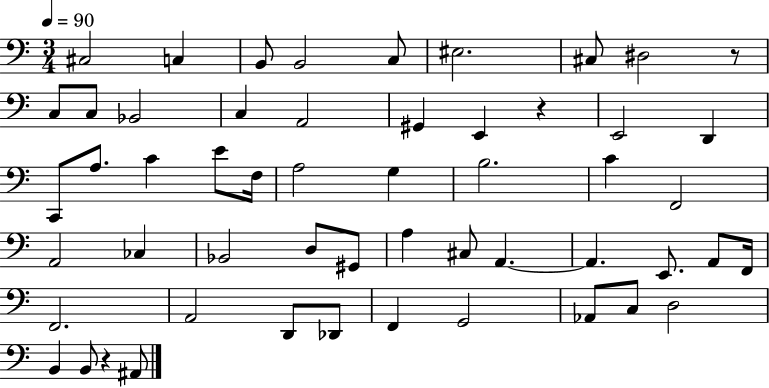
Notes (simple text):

C#3/h C3/q B2/e B2/h C3/e E#3/h. C#3/e D#3/h R/e C3/e C3/e Bb2/h C3/q A2/h G#2/q E2/q R/q E2/h D2/q C2/e A3/e. C4/q E4/e F3/s A3/h G3/q B3/h. C4/q F2/h A2/h Cb3/q Bb2/h D3/e G#2/e A3/q C#3/e A2/q. A2/q. E2/e. A2/e F2/s F2/h. A2/h D2/e Db2/e F2/q G2/h Ab2/e C3/e D3/h B2/q B2/e R/q A#2/e